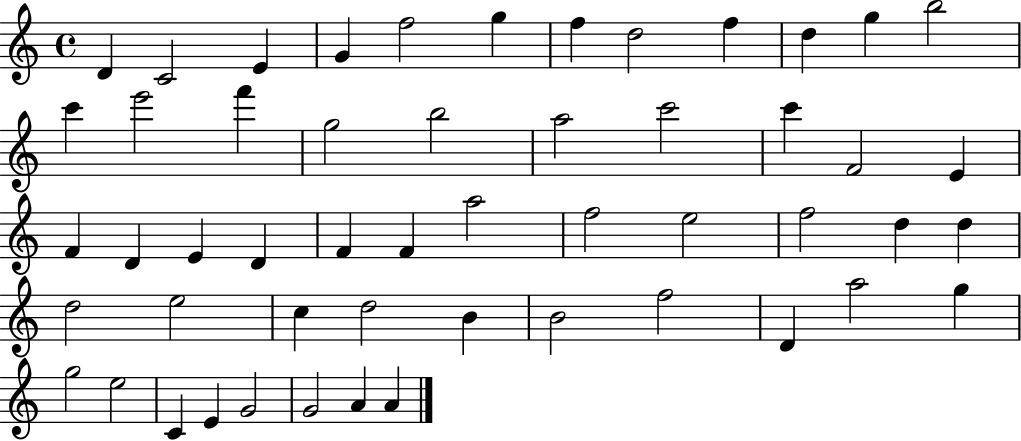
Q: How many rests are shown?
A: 0